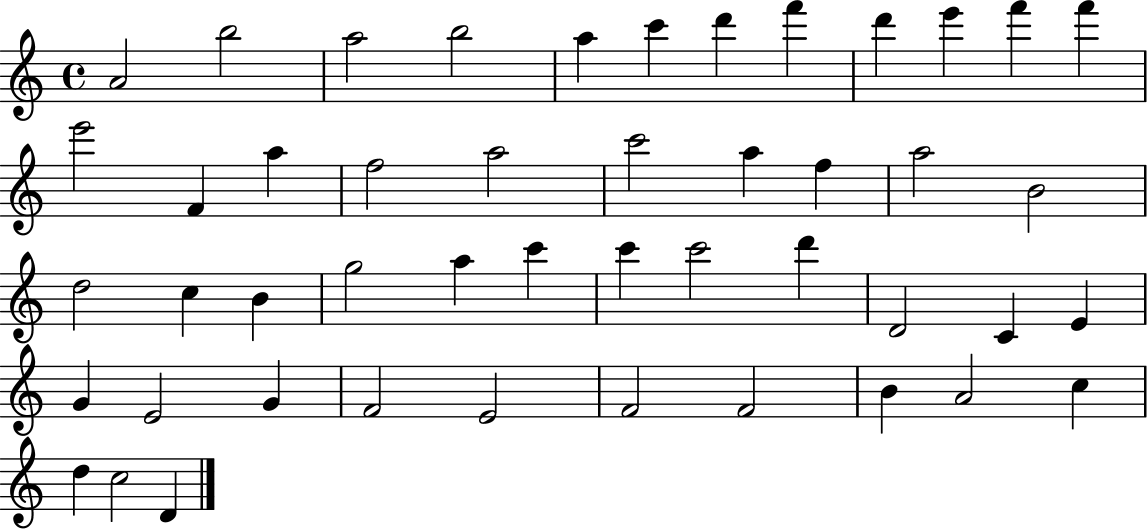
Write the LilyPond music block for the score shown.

{
  \clef treble
  \time 4/4
  \defaultTimeSignature
  \key c \major
  a'2 b''2 | a''2 b''2 | a''4 c'''4 d'''4 f'''4 | d'''4 e'''4 f'''4 f'''4 | \break e'''2 f'4 a''4 | f''2 a''2 | c'''2 a''4 f''4 | a''2 b'2 | \break d''2 c''4 b'4 | g''2 a''4 c'''4 | c'''4 c'''2 d'''4 | d'2 c'4 e'4 | \break g'4 e'2 g'4 | f'2 e'2 | f'2 f'2 | b'4 a'2 c''4 | \break d''4 c''2 d'4 | \bar "|."
}